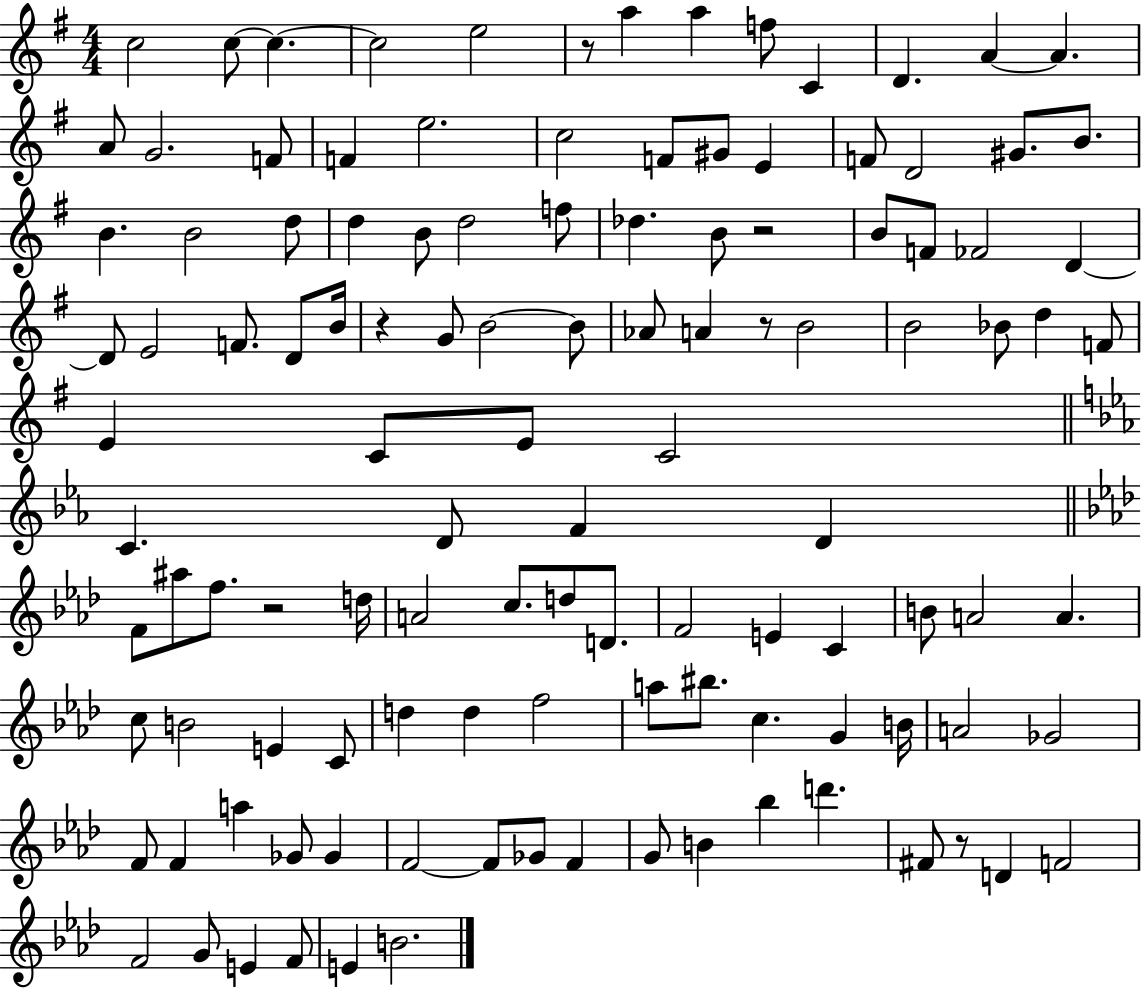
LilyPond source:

{
  \clef treble
  \numericTimeSignature
  \time 4/4
  \key g \major
  c''2 c''8~ c''4.~ | c''2 e''2 | r8 a''4 a''4 f''8 c'4 | d'4. a'4~ a'4. | \break a'8 g'2. f'8 | f'4 e''2. | c''2 f'8 gis'8 e'4 | f'8 d'2 gis'8. b'8. | \break b'4. b'2 d''8 | d''4 b'8 d''2 f''8 | des''4. b'8 r2 | b'8 f'8 fes'2 d'4~ | \break d'8 e'2 f'8. d'8 b'16 | r4 g'8 b'2~ b'8 | aes'8 a'4 r8 b'2 | b'2 bes'8 d''4 f'8 | \break e'4 c'8 e'8 c'2 | \bar "||" \break \key ees \major c'4. d'8 f'4 d'4 | \bar "||" \break \key aes \major f'8 ais''8 f''8. r2 d''16 | a'2 c''8. d''8 d'8. | f'2 e'4 c'4 | b'8 a'2 a'4. | \break c''8 b'2 e'4 c'8 | d''4 d''4 f''2 | a''8 bis''8. c''4. g'4 b'16 | a'2 ges'2 | \break f'8 f'4 a''4 ges'8 ges'4 | f'2~ f'8 ges'8 f'4 | g'8 b'4 bes''4 d'''4. | fis'8 r8 d'4 f'2 | \break f'2 g'8 e'4 f'8 | e'4 b'2. | \bar "|."
}